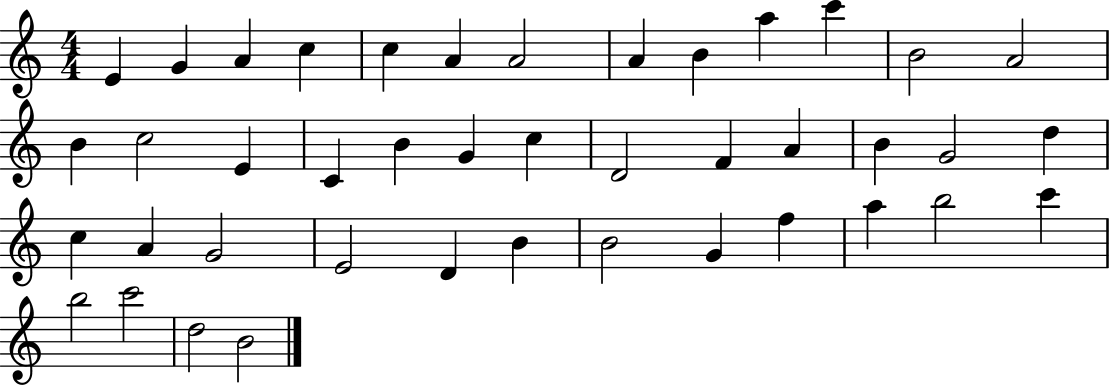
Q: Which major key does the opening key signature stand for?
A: C major